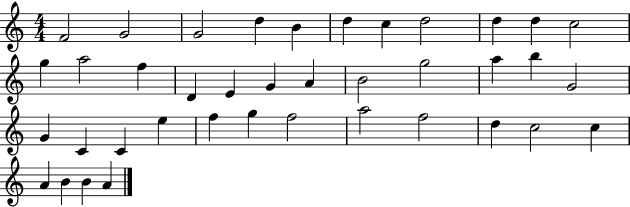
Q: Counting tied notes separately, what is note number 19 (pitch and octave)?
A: B4